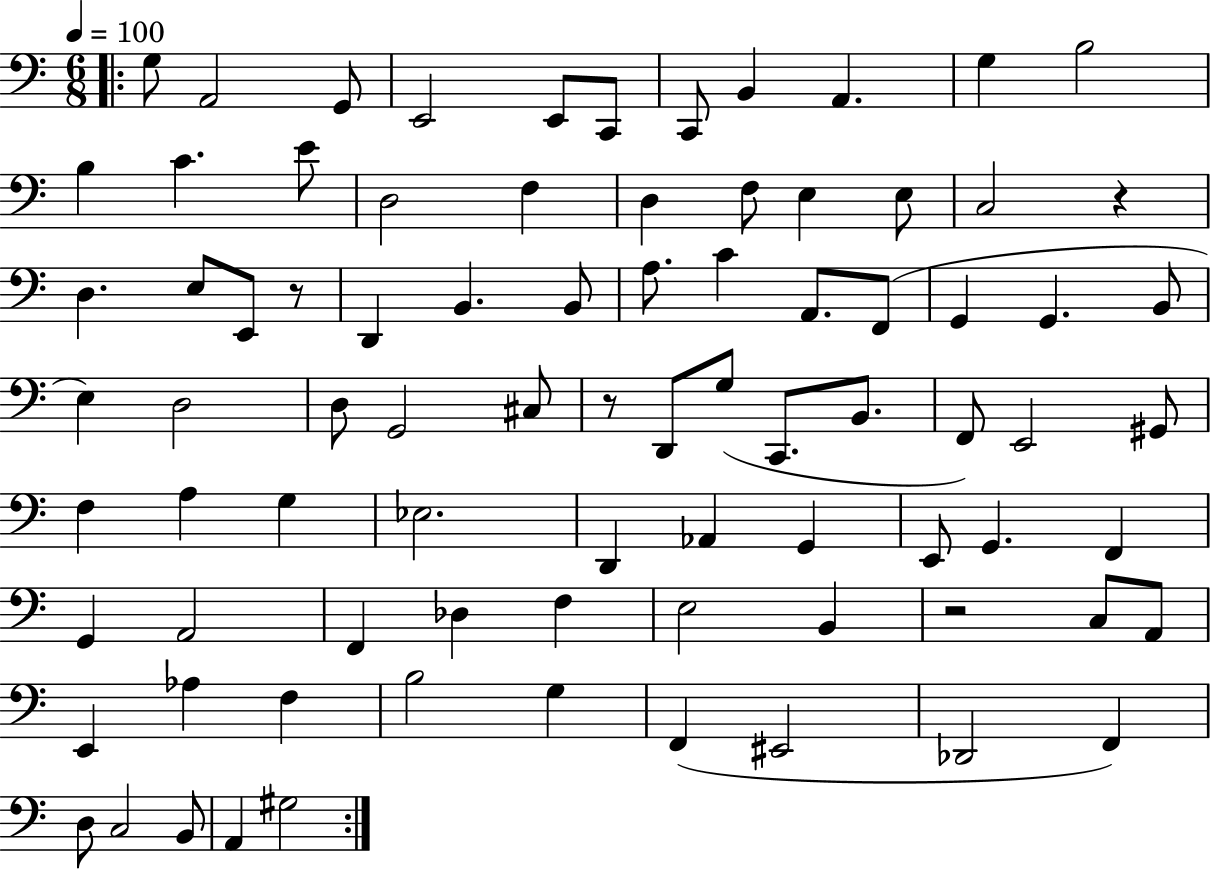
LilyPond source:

{
  \clef bass
  \numericTimeSignature
  \time 6/8
  \key c \major
  \tempo 4 = 100
  \repeat volta 2 { \bar ".|:" g8 a,2 g,8 | e,2 e,8 c,8 | c,8 b,4 a,4. | g4 b2 | \break b4 c'4. e'8 | d2 f4 | d4 f8 e4 e8 | c2 r4 | \break d4. e8 e,8 r8 | d,4 b,4. b,8 | a8. c'4 a,8. f,8( | g,4 g,4. b,8 | \break e4) d2 | d8 g,2 cis8 | r8 d,8 g8( c,8. b,8. | f,8) e,2 gis,8 | \break f4 a4 g4 | ees2. | d,4 aes,4 g,4 | e,8 g,4. f,4 | \break g,4 a,2 | f,4 des4 f4 | e2 b,4 | r2 c8 a,8 | \break e,4 aes4 f4 | b2 g4 | f,4( eis,2 | des,2 f,4) | \break d8 c2 b,8 | a,4 gis2 | }
}